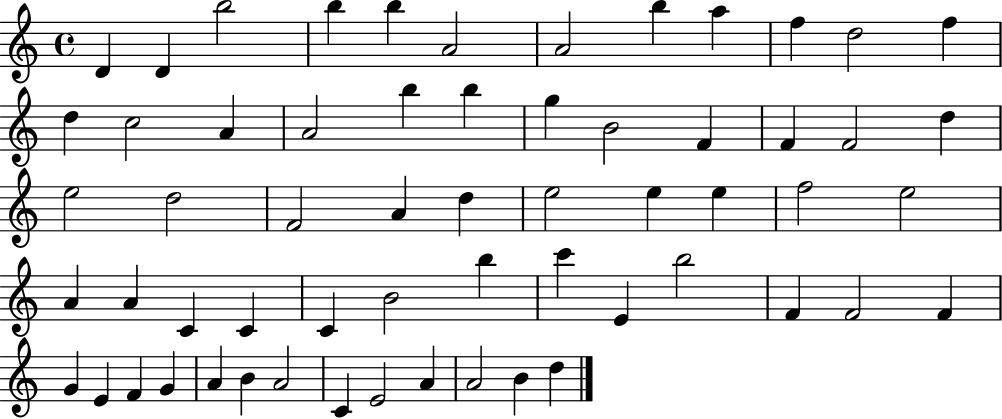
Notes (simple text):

D4/q D4/q B5/h B5/q B5/q A4/h A4/h B5/q A5/q F5/q D5/h F5/q D5/q C5/h A4/q A4/h B5/q B5/q G5/q B4/h F4/q F4/q F4/h D5/q E5/h D5/h F4/h A4/q D5/q E5/h E5/q E5/q F5/h E5/h A4/q A4/q C4/q C4/q C4/q B4/h B5/q C6/q E4/q B5/h F4/q F4/h F4/q G4/q E4/q F4/q G4/q A4/q B4/q A4/h C4/q E4/h A4/q A4/h B4/q D5/q